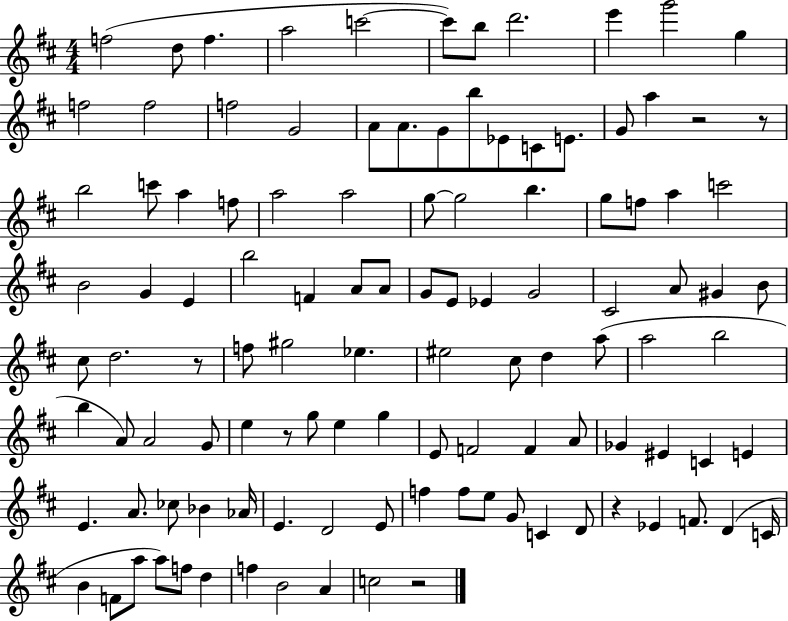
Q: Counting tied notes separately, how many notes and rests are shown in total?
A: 113